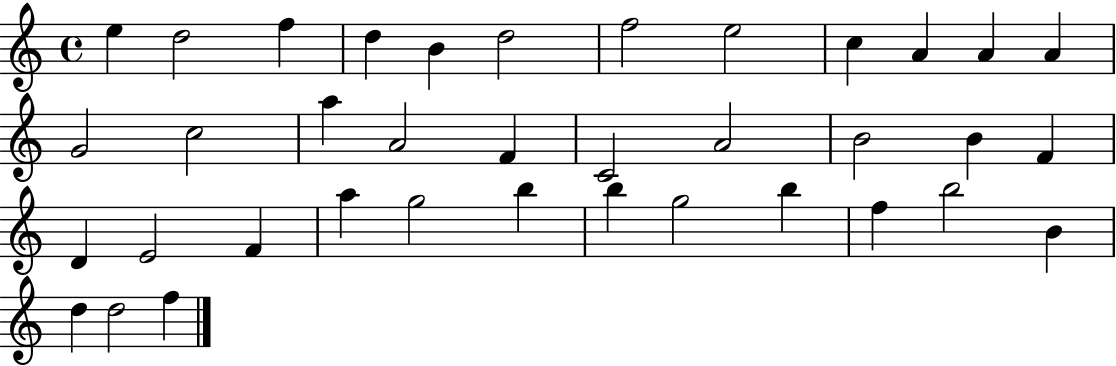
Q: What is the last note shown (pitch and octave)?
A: F5